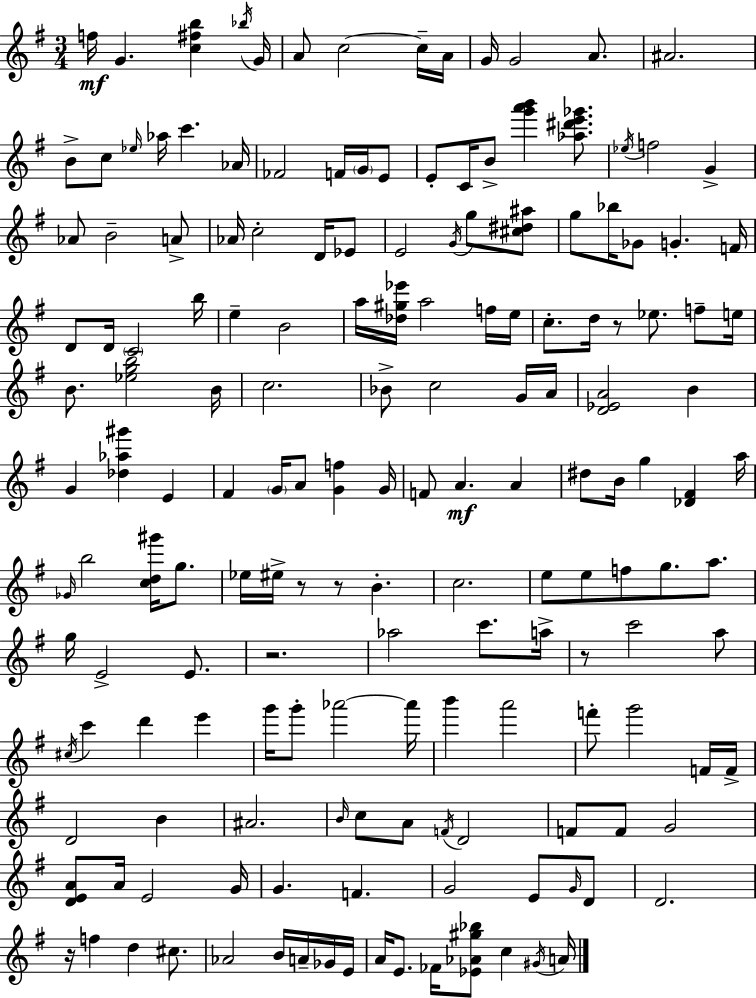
F5/s G4/q. [C5,F#5,B5]/q {Bb5/s} G4/s A4/e C5/h C5/s A4/s G4/s G4/h A4/e. A#4/h. B4/e C5/e {Eb5/s} Ab5/s C6/q. Ab4/s Fb4/h F4/s G4/s E4/e E4/e C4/s B4/e [G6,A6,B6]/q [Ab5,D#6,E6,Gb6]/e. {Eb5/s} F5/h G4/q Ab4/e B4/h A4/e Ab4/s C5/h D4/s Eb4/e E4/h {G4/s} G5/e [C#5,D#5,A#5]/e G5/e Bb5/s Gb4/e G4/q. F4/s D4/e D4/s C4/h B5/s E5/q B4/h A5/s [Db5,G#5,Eb6]/s A5/h F5/s E5/s C5/e. D5/s R/e Eb5/e. F5/e E5/s B4/e. [Eb5,G5,B5]/h B4/s C5/h. Bb4/e C5/h G4/s A4/s [D4,Eb4,A4]/h B4/q G4/q [Db5,Ab5,G#6]/q E4/q F#4/q G4/s A4/e [G4,F5]/q G4/s F4/e A4/q. A4/q D#5/e B4/s G5/q [Db4,F#4]/q A5/s {Gb4/s} B5/h [C5,D5,G#6]/s G5/e. Eb5/s E#5/s R/e R/e B4/q. C5/h. E5/e E5/e F5/e G5/e. A5/e. G5/s E4/h E4/e. R/h. Ab5/h C6/e. A5/s R/e C6/h A5/e {C#5/s} C6/q D6/q E6/q G6/s G6/e Ab6/h Ab6/s B6/q A6/h F6/e G6/h F4/s F4/s D4/h B4/q A#4/h. {B4/s} C5/e A4/e {F4/s} D4/h F4/e F4/e G4/h [D4,E4,A4]/e A4/s E4/h G4/s G4/q. F4/q. G4/h E4/e {G4/s} D4/e D4/h. R/s F5/q D5/q C#5/e. Ab4/h B4/s A4/s Gb4/s E4/s A4/s E4/e. Fb4/s [Eb4,Ab4,G#5,Bb5]/e C5/q {G#4/s} A4/s